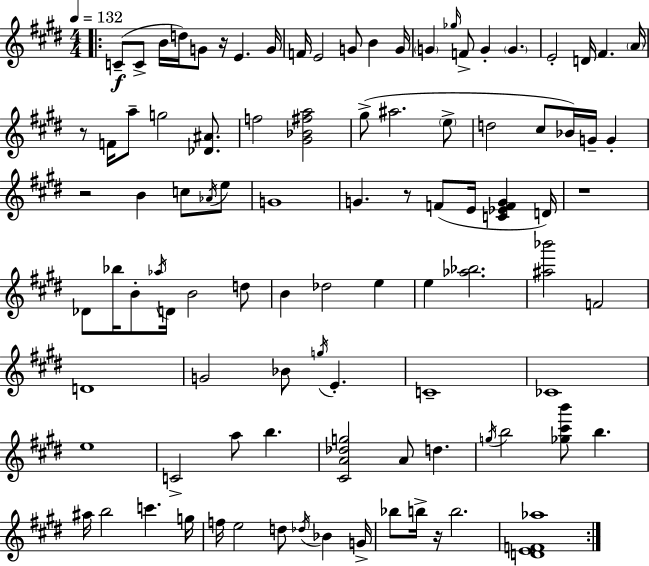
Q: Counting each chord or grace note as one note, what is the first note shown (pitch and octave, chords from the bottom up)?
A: C4